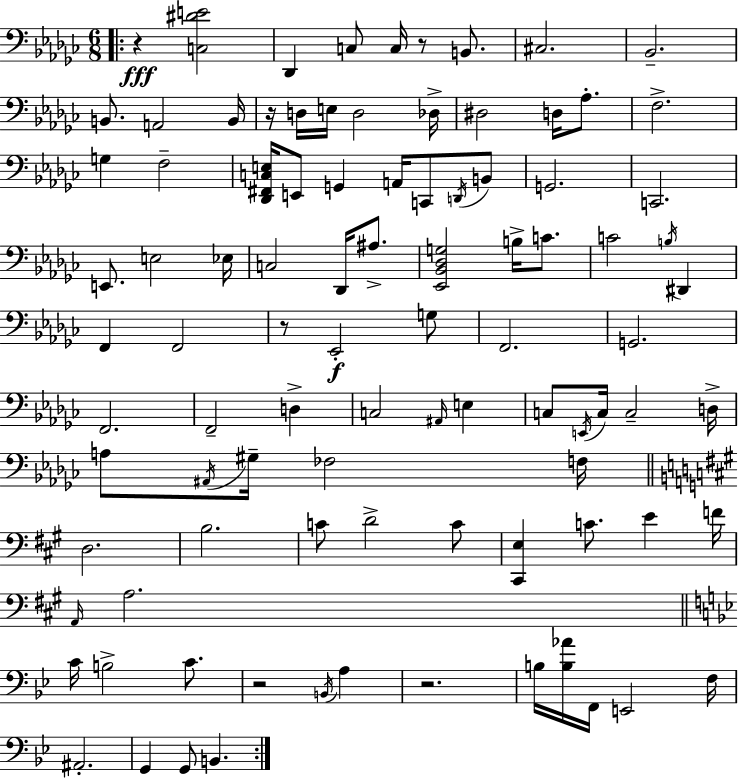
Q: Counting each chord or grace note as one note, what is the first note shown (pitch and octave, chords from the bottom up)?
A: [C3,D#4,E4]